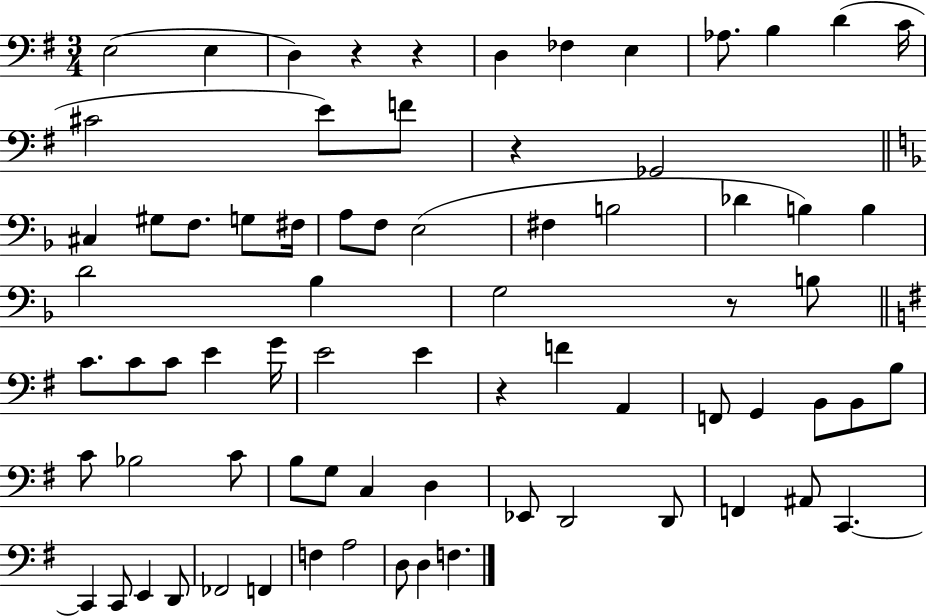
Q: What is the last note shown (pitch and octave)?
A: F3